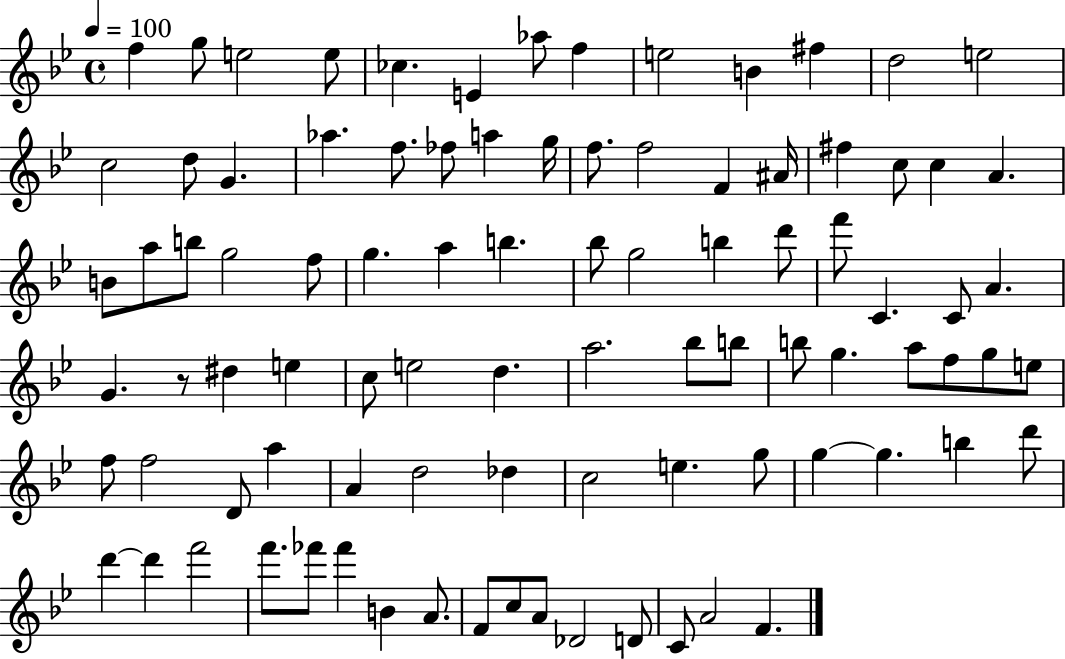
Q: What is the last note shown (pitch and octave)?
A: F4